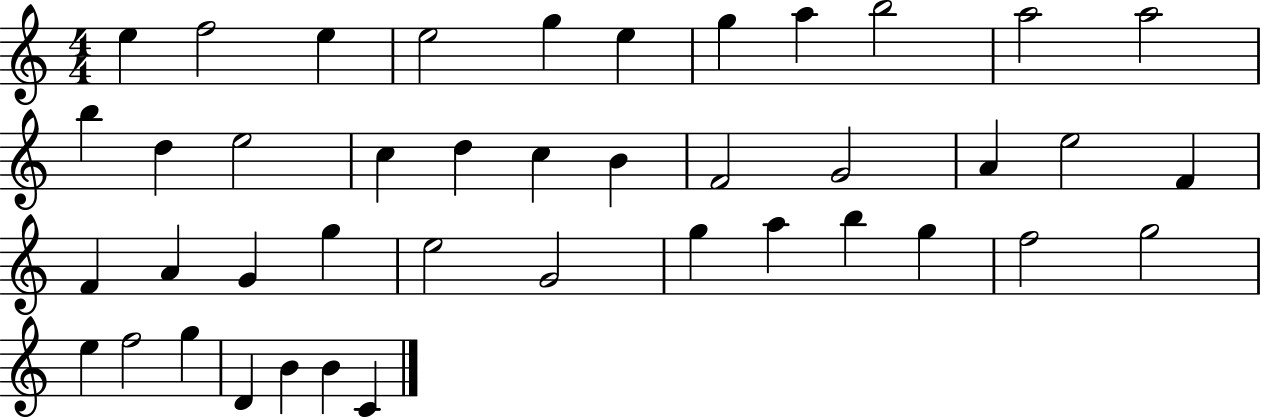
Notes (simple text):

E5/q F5/h E5/q E5/h G5/q E5/q G5/q A5/q B5/h A5/h A5/h B5/q D5/q E5/h C5/q D5/q C5/q B4/q F4/h G4/h A4/q E5/h F4/q F4/q A4/q G4/q G5/q E5/h G4/h G5/q A5/q B5/q G5/q F5/h G5/h E5/q F5/h G5/q D4/q B4/q B4/q C4/q